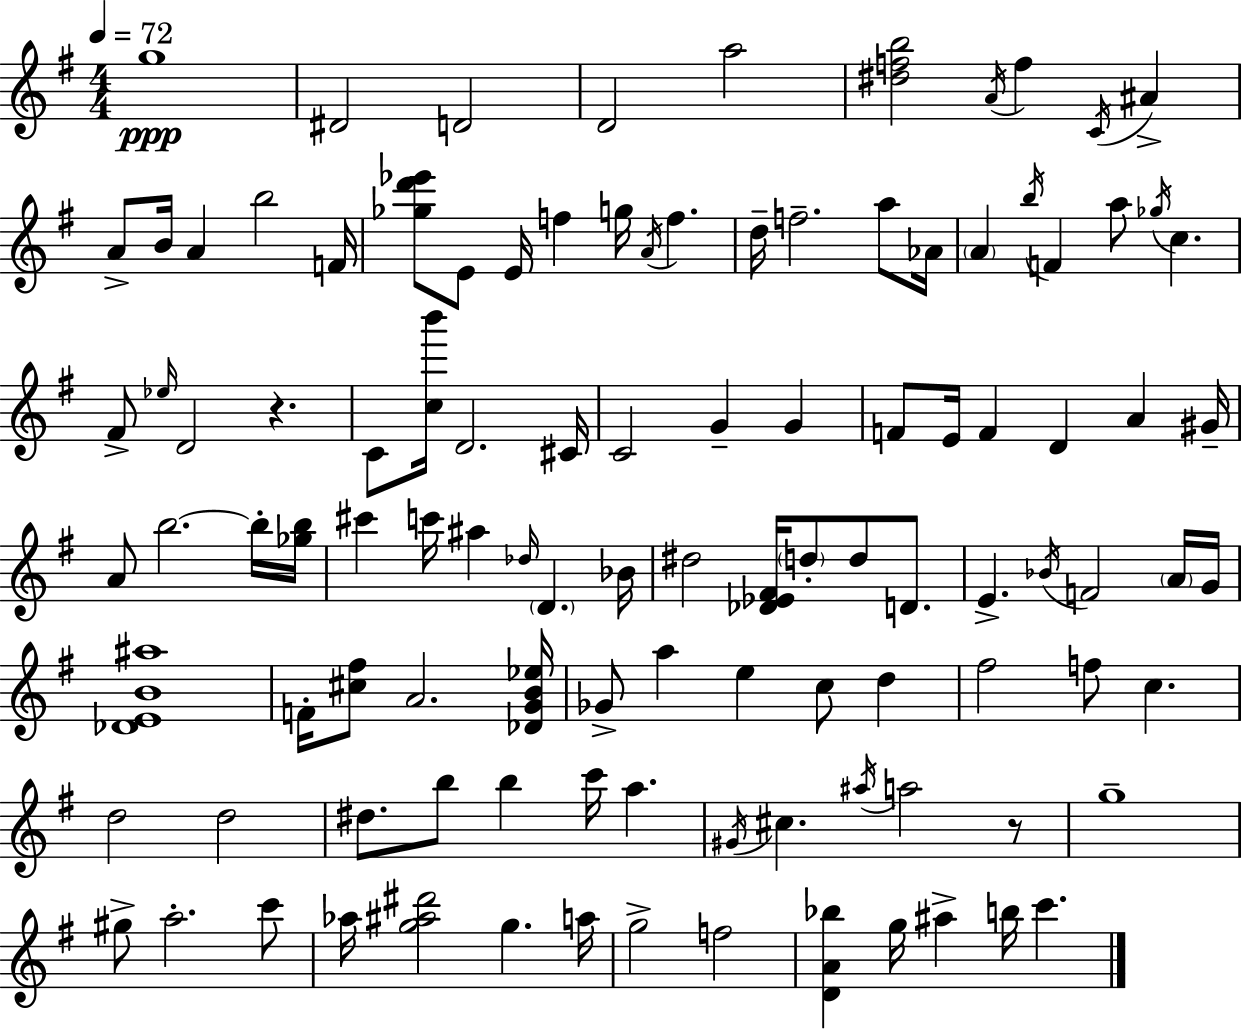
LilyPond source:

{
  \clef treble
  \numericTimeSignature
  \time 4/4
  \key e \minor
  \tempo 4 = 72
  g''1\ppp | dis'2 d'2 | d'2 a''2 | <dis'' f'' b''>2 \acciaccatura { a'16 } f''4 \acciaccatura { c'16 } ais'4-> | \break a'8-> b'16 a'4 b''2 f'16 | <ges'' d''' ees'''>8 e'8 e'16 f''4 g''16 \acciaccatura { a'16 } f''4. | d''16-- f''2.-- a''8 aes'16 | \parenthesize a'4 \acciaccatura { b''16 } f'4 a''8 \acciaccatura { ges''16 } c''4. | \break fis'8-> \grace { ees''16 } d'2 r4. | c'8 <c'' b'''>16 d'2. cis'16 | c'2 g'4-- g'4 | f'8 e'16 f'4 d'4 a'4 gis'16-- | \break a'8 b''2.~ b''16-. <ges'' b''>16 | cis'''4 c'''16 ais''4 \grace { des''16 } \parenthesize d'4. bes'16 | dis''2 <des' ees' fis'>16 \parenthesize d''8-. d''8 d'8. | e'4.-> \acciaccatura { bes'16 } f'2 \parenthesize a'16 g'16 | \break <des' e' b' ais''>1 | f'16-. <cis'' fis''>8 a'2. <des' g' b' ees''>16 | ges'8-> a''4 e''4 c''8 d''4 | fis''2 f''8 c''4. | \break d''2 d''2 | dis''8. b''8 b''4 c'''16 a''4. | \acciaccatura { gis'16 } cis''4. \acciaccatura { ais''16 } a''2 r8 | g''1-- | \break gis''8-> a''2.-. c'''8 | aes''16 <g'' ais'' dis'''>2 g''4. a''16 | g''2-> f''2 | <d' a' bes''>4 g''16 ais''4-> b''16 c'''4. | \break \bar "|."
}